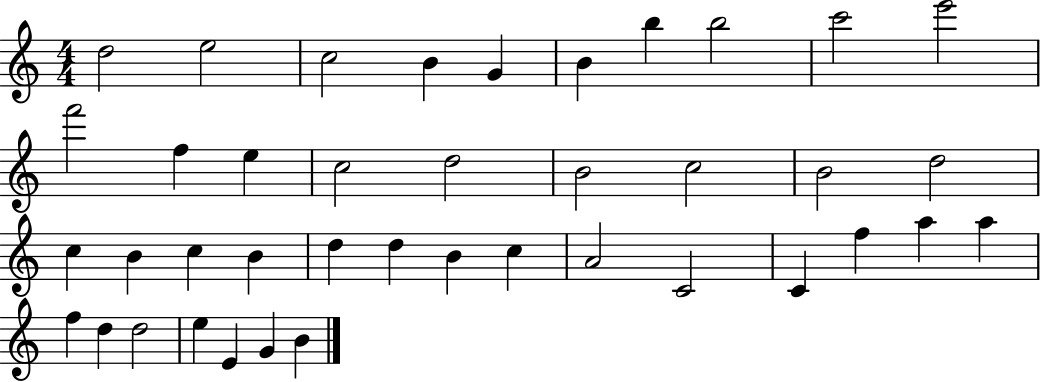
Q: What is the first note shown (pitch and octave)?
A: D5